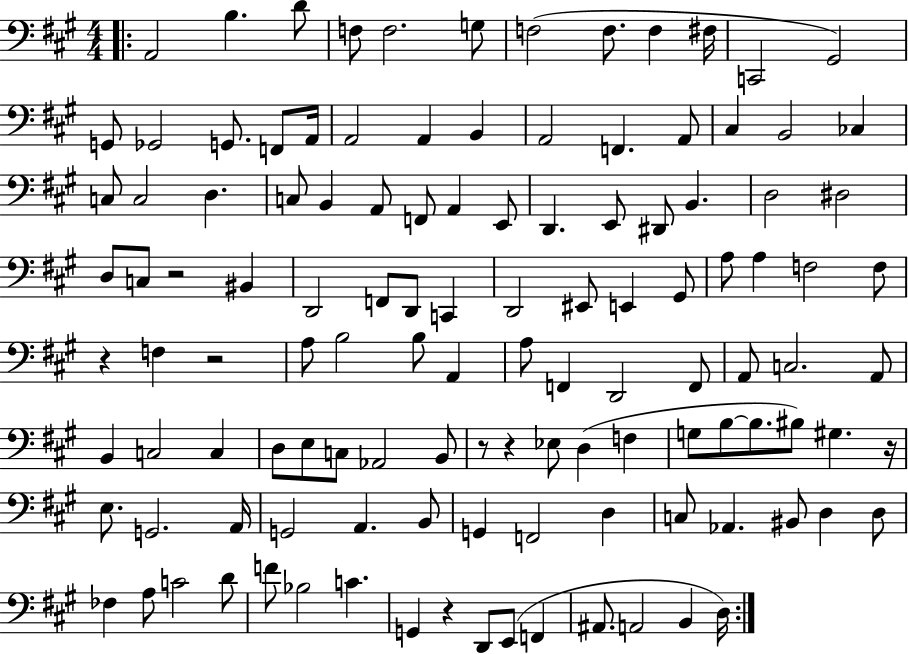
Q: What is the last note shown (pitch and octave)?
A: D3